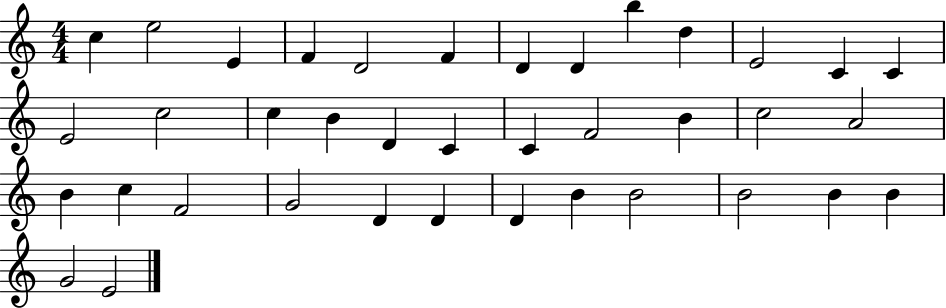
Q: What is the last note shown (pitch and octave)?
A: E4